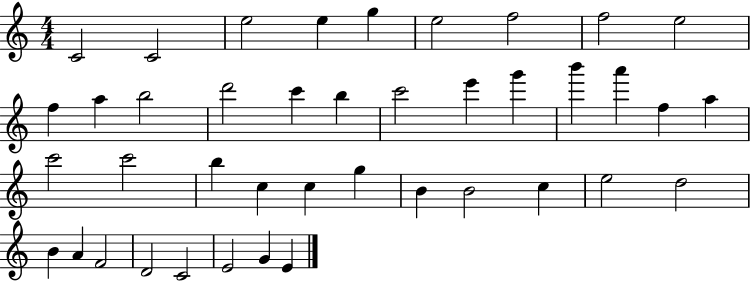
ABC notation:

X:1
T:
M:4/4
L:1/8
K:C
C4 C4 | e4 e2 g2 | e4 f4 | f4 e4 |
f2 a2 b4 | d'4 c'2 b2 | c'4 e'2 g'2 | b'2 a'2 f2 a2 |
c'4 c'4 | b2 c2 c2 g2 | B2 B4 c2 | e4 d4 |
B2 A2 F4 | D4 C4 | E4 G2 E2 |]